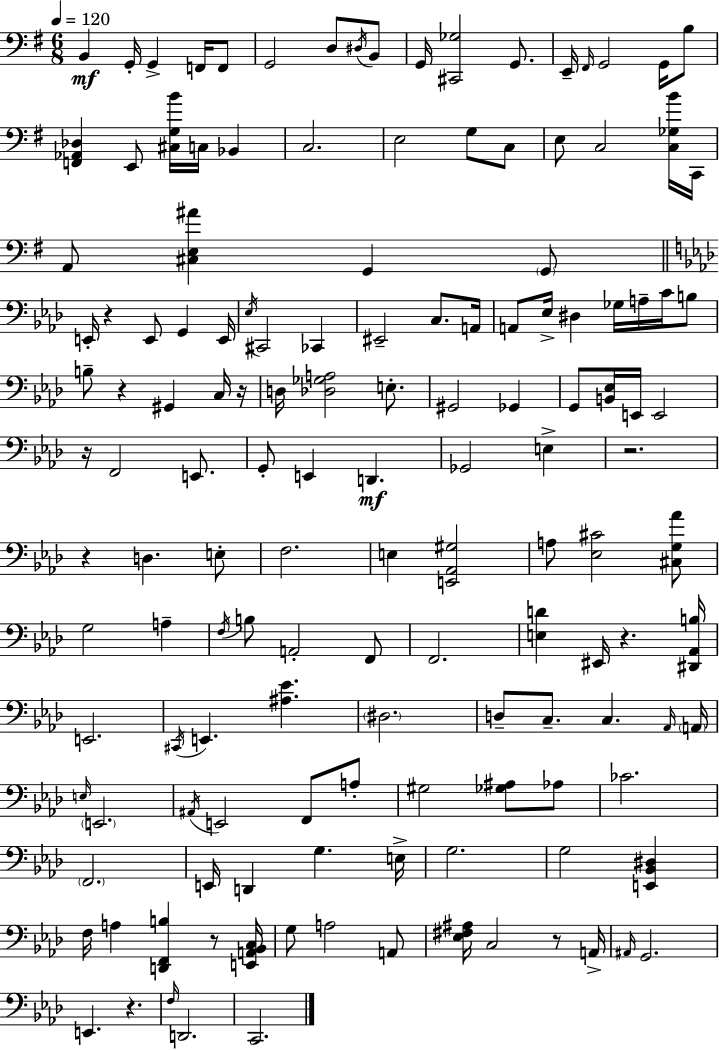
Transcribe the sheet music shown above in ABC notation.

X:1
T:
M:6/8
L:1/8
Q:1/4=120
K:Em clef=bass
!mf!B,,2 .G,,/2 !accent!G,,2 =F,,/2 =F,, | G,,4 D, {/^D,/2} B,, | G,,/2 [^C,,_G,]4 =G,,3/2 | !tenuto!E,,/2 {F,,/2} G,,4 G,,/2 B, |
[=F,,_A,,_D,]2 E,, [^C,G,B]/2 =C,/2 _B,,2 | C,6 | E,4 G, C, | E, C,4 [C,_G,B]/2 C,,/2 |
A,, [^C,E,^A]2 G,,2 G,, ||
K:Ab clef=bass
.=E,,/2 z2 =E,, G,,2 =E,,/2 | {/E,/2} ^C,,4 _C,,2 | !tenuto!^E,,4 C,3/2 =A,,/2 | =A,, !accent!E,/2 ^D,2 _G,/2 !tenuto!=A,/2 C/2 =B, |
!tenuto!=B, z2 ^G,,2 C,/2 z/2 | =D,/2 [_D,_G,=A,]4 .=E,3/2 | ^G,,4 _G,,2 | G,, [=B,,E,]/2 =E,,/2 =E,,4 |
z/2 F,,4 =E,,3/2 | .G,, =E,,2 !mf!=D,,3 | _G,,4 !accent!=E,2 | z6 |
z2 =D,3 .=E, | F,6 | =E,2 [=E,,A,,^G,]4 | =A, [E,^C]4 [^C,G,_A] |
G,4 !tenuto!=A,2 | {/F,/2} =B, .=A,,4 F,, | F,,6 | [=E,=D]2 ^E,,/2 z3 [^D,,A,,=B,]/2 |
=E,,6 | {/^C,,/2} =E,,3 [^A,_E]3 | ^D,6 | !tenuto!=D, !tenuto!C,3/2 C,3 {A,,/2} =A,,/2 |
{=E,/2} =E,,6 | {/^A,,/2} =E,,4 F,, .=A, | ^G,4 [_G,^A,] _A, | _C6 |
F,,6 | =E,,/2 =D,,2 G,3 !accent!=E,/2 | G,6 | G,4 [=E,,B,,^D,]2 |
F,/2 =A,2 [=D,,F,,=B,]2 z [=E,,=A,,_B,,C,]/2 | G, =A,4 =A,, | [E,^F,^A,]/2 C,4 z !accent!=A,,/2 | {^A,,/2} G,,6 |
=E,,3 z3 | {F,/2} =D,,6 | C,,6 |]